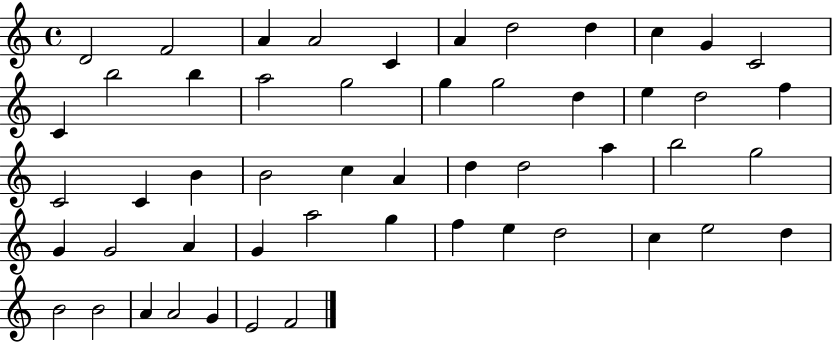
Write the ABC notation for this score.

X:1
T:
M:C
L:1/8
K:C
D4 F4 | A2 A4 C2 | A2 d4 d2 | c2 G2 C4 |
C2 b4 b2 | a4 g4 | g2 g4 d2 | e2 d4 f2 |
C4 C2 B2 | B4 c2 A2 | d2 d4 a2 | b4 g4 |
G2 G4 A2 | G2 a4 g2 | f2 e2 d4 | c2 e4 d2 |
B4 B4 | A2 A4 G2 | E4 F4 |]